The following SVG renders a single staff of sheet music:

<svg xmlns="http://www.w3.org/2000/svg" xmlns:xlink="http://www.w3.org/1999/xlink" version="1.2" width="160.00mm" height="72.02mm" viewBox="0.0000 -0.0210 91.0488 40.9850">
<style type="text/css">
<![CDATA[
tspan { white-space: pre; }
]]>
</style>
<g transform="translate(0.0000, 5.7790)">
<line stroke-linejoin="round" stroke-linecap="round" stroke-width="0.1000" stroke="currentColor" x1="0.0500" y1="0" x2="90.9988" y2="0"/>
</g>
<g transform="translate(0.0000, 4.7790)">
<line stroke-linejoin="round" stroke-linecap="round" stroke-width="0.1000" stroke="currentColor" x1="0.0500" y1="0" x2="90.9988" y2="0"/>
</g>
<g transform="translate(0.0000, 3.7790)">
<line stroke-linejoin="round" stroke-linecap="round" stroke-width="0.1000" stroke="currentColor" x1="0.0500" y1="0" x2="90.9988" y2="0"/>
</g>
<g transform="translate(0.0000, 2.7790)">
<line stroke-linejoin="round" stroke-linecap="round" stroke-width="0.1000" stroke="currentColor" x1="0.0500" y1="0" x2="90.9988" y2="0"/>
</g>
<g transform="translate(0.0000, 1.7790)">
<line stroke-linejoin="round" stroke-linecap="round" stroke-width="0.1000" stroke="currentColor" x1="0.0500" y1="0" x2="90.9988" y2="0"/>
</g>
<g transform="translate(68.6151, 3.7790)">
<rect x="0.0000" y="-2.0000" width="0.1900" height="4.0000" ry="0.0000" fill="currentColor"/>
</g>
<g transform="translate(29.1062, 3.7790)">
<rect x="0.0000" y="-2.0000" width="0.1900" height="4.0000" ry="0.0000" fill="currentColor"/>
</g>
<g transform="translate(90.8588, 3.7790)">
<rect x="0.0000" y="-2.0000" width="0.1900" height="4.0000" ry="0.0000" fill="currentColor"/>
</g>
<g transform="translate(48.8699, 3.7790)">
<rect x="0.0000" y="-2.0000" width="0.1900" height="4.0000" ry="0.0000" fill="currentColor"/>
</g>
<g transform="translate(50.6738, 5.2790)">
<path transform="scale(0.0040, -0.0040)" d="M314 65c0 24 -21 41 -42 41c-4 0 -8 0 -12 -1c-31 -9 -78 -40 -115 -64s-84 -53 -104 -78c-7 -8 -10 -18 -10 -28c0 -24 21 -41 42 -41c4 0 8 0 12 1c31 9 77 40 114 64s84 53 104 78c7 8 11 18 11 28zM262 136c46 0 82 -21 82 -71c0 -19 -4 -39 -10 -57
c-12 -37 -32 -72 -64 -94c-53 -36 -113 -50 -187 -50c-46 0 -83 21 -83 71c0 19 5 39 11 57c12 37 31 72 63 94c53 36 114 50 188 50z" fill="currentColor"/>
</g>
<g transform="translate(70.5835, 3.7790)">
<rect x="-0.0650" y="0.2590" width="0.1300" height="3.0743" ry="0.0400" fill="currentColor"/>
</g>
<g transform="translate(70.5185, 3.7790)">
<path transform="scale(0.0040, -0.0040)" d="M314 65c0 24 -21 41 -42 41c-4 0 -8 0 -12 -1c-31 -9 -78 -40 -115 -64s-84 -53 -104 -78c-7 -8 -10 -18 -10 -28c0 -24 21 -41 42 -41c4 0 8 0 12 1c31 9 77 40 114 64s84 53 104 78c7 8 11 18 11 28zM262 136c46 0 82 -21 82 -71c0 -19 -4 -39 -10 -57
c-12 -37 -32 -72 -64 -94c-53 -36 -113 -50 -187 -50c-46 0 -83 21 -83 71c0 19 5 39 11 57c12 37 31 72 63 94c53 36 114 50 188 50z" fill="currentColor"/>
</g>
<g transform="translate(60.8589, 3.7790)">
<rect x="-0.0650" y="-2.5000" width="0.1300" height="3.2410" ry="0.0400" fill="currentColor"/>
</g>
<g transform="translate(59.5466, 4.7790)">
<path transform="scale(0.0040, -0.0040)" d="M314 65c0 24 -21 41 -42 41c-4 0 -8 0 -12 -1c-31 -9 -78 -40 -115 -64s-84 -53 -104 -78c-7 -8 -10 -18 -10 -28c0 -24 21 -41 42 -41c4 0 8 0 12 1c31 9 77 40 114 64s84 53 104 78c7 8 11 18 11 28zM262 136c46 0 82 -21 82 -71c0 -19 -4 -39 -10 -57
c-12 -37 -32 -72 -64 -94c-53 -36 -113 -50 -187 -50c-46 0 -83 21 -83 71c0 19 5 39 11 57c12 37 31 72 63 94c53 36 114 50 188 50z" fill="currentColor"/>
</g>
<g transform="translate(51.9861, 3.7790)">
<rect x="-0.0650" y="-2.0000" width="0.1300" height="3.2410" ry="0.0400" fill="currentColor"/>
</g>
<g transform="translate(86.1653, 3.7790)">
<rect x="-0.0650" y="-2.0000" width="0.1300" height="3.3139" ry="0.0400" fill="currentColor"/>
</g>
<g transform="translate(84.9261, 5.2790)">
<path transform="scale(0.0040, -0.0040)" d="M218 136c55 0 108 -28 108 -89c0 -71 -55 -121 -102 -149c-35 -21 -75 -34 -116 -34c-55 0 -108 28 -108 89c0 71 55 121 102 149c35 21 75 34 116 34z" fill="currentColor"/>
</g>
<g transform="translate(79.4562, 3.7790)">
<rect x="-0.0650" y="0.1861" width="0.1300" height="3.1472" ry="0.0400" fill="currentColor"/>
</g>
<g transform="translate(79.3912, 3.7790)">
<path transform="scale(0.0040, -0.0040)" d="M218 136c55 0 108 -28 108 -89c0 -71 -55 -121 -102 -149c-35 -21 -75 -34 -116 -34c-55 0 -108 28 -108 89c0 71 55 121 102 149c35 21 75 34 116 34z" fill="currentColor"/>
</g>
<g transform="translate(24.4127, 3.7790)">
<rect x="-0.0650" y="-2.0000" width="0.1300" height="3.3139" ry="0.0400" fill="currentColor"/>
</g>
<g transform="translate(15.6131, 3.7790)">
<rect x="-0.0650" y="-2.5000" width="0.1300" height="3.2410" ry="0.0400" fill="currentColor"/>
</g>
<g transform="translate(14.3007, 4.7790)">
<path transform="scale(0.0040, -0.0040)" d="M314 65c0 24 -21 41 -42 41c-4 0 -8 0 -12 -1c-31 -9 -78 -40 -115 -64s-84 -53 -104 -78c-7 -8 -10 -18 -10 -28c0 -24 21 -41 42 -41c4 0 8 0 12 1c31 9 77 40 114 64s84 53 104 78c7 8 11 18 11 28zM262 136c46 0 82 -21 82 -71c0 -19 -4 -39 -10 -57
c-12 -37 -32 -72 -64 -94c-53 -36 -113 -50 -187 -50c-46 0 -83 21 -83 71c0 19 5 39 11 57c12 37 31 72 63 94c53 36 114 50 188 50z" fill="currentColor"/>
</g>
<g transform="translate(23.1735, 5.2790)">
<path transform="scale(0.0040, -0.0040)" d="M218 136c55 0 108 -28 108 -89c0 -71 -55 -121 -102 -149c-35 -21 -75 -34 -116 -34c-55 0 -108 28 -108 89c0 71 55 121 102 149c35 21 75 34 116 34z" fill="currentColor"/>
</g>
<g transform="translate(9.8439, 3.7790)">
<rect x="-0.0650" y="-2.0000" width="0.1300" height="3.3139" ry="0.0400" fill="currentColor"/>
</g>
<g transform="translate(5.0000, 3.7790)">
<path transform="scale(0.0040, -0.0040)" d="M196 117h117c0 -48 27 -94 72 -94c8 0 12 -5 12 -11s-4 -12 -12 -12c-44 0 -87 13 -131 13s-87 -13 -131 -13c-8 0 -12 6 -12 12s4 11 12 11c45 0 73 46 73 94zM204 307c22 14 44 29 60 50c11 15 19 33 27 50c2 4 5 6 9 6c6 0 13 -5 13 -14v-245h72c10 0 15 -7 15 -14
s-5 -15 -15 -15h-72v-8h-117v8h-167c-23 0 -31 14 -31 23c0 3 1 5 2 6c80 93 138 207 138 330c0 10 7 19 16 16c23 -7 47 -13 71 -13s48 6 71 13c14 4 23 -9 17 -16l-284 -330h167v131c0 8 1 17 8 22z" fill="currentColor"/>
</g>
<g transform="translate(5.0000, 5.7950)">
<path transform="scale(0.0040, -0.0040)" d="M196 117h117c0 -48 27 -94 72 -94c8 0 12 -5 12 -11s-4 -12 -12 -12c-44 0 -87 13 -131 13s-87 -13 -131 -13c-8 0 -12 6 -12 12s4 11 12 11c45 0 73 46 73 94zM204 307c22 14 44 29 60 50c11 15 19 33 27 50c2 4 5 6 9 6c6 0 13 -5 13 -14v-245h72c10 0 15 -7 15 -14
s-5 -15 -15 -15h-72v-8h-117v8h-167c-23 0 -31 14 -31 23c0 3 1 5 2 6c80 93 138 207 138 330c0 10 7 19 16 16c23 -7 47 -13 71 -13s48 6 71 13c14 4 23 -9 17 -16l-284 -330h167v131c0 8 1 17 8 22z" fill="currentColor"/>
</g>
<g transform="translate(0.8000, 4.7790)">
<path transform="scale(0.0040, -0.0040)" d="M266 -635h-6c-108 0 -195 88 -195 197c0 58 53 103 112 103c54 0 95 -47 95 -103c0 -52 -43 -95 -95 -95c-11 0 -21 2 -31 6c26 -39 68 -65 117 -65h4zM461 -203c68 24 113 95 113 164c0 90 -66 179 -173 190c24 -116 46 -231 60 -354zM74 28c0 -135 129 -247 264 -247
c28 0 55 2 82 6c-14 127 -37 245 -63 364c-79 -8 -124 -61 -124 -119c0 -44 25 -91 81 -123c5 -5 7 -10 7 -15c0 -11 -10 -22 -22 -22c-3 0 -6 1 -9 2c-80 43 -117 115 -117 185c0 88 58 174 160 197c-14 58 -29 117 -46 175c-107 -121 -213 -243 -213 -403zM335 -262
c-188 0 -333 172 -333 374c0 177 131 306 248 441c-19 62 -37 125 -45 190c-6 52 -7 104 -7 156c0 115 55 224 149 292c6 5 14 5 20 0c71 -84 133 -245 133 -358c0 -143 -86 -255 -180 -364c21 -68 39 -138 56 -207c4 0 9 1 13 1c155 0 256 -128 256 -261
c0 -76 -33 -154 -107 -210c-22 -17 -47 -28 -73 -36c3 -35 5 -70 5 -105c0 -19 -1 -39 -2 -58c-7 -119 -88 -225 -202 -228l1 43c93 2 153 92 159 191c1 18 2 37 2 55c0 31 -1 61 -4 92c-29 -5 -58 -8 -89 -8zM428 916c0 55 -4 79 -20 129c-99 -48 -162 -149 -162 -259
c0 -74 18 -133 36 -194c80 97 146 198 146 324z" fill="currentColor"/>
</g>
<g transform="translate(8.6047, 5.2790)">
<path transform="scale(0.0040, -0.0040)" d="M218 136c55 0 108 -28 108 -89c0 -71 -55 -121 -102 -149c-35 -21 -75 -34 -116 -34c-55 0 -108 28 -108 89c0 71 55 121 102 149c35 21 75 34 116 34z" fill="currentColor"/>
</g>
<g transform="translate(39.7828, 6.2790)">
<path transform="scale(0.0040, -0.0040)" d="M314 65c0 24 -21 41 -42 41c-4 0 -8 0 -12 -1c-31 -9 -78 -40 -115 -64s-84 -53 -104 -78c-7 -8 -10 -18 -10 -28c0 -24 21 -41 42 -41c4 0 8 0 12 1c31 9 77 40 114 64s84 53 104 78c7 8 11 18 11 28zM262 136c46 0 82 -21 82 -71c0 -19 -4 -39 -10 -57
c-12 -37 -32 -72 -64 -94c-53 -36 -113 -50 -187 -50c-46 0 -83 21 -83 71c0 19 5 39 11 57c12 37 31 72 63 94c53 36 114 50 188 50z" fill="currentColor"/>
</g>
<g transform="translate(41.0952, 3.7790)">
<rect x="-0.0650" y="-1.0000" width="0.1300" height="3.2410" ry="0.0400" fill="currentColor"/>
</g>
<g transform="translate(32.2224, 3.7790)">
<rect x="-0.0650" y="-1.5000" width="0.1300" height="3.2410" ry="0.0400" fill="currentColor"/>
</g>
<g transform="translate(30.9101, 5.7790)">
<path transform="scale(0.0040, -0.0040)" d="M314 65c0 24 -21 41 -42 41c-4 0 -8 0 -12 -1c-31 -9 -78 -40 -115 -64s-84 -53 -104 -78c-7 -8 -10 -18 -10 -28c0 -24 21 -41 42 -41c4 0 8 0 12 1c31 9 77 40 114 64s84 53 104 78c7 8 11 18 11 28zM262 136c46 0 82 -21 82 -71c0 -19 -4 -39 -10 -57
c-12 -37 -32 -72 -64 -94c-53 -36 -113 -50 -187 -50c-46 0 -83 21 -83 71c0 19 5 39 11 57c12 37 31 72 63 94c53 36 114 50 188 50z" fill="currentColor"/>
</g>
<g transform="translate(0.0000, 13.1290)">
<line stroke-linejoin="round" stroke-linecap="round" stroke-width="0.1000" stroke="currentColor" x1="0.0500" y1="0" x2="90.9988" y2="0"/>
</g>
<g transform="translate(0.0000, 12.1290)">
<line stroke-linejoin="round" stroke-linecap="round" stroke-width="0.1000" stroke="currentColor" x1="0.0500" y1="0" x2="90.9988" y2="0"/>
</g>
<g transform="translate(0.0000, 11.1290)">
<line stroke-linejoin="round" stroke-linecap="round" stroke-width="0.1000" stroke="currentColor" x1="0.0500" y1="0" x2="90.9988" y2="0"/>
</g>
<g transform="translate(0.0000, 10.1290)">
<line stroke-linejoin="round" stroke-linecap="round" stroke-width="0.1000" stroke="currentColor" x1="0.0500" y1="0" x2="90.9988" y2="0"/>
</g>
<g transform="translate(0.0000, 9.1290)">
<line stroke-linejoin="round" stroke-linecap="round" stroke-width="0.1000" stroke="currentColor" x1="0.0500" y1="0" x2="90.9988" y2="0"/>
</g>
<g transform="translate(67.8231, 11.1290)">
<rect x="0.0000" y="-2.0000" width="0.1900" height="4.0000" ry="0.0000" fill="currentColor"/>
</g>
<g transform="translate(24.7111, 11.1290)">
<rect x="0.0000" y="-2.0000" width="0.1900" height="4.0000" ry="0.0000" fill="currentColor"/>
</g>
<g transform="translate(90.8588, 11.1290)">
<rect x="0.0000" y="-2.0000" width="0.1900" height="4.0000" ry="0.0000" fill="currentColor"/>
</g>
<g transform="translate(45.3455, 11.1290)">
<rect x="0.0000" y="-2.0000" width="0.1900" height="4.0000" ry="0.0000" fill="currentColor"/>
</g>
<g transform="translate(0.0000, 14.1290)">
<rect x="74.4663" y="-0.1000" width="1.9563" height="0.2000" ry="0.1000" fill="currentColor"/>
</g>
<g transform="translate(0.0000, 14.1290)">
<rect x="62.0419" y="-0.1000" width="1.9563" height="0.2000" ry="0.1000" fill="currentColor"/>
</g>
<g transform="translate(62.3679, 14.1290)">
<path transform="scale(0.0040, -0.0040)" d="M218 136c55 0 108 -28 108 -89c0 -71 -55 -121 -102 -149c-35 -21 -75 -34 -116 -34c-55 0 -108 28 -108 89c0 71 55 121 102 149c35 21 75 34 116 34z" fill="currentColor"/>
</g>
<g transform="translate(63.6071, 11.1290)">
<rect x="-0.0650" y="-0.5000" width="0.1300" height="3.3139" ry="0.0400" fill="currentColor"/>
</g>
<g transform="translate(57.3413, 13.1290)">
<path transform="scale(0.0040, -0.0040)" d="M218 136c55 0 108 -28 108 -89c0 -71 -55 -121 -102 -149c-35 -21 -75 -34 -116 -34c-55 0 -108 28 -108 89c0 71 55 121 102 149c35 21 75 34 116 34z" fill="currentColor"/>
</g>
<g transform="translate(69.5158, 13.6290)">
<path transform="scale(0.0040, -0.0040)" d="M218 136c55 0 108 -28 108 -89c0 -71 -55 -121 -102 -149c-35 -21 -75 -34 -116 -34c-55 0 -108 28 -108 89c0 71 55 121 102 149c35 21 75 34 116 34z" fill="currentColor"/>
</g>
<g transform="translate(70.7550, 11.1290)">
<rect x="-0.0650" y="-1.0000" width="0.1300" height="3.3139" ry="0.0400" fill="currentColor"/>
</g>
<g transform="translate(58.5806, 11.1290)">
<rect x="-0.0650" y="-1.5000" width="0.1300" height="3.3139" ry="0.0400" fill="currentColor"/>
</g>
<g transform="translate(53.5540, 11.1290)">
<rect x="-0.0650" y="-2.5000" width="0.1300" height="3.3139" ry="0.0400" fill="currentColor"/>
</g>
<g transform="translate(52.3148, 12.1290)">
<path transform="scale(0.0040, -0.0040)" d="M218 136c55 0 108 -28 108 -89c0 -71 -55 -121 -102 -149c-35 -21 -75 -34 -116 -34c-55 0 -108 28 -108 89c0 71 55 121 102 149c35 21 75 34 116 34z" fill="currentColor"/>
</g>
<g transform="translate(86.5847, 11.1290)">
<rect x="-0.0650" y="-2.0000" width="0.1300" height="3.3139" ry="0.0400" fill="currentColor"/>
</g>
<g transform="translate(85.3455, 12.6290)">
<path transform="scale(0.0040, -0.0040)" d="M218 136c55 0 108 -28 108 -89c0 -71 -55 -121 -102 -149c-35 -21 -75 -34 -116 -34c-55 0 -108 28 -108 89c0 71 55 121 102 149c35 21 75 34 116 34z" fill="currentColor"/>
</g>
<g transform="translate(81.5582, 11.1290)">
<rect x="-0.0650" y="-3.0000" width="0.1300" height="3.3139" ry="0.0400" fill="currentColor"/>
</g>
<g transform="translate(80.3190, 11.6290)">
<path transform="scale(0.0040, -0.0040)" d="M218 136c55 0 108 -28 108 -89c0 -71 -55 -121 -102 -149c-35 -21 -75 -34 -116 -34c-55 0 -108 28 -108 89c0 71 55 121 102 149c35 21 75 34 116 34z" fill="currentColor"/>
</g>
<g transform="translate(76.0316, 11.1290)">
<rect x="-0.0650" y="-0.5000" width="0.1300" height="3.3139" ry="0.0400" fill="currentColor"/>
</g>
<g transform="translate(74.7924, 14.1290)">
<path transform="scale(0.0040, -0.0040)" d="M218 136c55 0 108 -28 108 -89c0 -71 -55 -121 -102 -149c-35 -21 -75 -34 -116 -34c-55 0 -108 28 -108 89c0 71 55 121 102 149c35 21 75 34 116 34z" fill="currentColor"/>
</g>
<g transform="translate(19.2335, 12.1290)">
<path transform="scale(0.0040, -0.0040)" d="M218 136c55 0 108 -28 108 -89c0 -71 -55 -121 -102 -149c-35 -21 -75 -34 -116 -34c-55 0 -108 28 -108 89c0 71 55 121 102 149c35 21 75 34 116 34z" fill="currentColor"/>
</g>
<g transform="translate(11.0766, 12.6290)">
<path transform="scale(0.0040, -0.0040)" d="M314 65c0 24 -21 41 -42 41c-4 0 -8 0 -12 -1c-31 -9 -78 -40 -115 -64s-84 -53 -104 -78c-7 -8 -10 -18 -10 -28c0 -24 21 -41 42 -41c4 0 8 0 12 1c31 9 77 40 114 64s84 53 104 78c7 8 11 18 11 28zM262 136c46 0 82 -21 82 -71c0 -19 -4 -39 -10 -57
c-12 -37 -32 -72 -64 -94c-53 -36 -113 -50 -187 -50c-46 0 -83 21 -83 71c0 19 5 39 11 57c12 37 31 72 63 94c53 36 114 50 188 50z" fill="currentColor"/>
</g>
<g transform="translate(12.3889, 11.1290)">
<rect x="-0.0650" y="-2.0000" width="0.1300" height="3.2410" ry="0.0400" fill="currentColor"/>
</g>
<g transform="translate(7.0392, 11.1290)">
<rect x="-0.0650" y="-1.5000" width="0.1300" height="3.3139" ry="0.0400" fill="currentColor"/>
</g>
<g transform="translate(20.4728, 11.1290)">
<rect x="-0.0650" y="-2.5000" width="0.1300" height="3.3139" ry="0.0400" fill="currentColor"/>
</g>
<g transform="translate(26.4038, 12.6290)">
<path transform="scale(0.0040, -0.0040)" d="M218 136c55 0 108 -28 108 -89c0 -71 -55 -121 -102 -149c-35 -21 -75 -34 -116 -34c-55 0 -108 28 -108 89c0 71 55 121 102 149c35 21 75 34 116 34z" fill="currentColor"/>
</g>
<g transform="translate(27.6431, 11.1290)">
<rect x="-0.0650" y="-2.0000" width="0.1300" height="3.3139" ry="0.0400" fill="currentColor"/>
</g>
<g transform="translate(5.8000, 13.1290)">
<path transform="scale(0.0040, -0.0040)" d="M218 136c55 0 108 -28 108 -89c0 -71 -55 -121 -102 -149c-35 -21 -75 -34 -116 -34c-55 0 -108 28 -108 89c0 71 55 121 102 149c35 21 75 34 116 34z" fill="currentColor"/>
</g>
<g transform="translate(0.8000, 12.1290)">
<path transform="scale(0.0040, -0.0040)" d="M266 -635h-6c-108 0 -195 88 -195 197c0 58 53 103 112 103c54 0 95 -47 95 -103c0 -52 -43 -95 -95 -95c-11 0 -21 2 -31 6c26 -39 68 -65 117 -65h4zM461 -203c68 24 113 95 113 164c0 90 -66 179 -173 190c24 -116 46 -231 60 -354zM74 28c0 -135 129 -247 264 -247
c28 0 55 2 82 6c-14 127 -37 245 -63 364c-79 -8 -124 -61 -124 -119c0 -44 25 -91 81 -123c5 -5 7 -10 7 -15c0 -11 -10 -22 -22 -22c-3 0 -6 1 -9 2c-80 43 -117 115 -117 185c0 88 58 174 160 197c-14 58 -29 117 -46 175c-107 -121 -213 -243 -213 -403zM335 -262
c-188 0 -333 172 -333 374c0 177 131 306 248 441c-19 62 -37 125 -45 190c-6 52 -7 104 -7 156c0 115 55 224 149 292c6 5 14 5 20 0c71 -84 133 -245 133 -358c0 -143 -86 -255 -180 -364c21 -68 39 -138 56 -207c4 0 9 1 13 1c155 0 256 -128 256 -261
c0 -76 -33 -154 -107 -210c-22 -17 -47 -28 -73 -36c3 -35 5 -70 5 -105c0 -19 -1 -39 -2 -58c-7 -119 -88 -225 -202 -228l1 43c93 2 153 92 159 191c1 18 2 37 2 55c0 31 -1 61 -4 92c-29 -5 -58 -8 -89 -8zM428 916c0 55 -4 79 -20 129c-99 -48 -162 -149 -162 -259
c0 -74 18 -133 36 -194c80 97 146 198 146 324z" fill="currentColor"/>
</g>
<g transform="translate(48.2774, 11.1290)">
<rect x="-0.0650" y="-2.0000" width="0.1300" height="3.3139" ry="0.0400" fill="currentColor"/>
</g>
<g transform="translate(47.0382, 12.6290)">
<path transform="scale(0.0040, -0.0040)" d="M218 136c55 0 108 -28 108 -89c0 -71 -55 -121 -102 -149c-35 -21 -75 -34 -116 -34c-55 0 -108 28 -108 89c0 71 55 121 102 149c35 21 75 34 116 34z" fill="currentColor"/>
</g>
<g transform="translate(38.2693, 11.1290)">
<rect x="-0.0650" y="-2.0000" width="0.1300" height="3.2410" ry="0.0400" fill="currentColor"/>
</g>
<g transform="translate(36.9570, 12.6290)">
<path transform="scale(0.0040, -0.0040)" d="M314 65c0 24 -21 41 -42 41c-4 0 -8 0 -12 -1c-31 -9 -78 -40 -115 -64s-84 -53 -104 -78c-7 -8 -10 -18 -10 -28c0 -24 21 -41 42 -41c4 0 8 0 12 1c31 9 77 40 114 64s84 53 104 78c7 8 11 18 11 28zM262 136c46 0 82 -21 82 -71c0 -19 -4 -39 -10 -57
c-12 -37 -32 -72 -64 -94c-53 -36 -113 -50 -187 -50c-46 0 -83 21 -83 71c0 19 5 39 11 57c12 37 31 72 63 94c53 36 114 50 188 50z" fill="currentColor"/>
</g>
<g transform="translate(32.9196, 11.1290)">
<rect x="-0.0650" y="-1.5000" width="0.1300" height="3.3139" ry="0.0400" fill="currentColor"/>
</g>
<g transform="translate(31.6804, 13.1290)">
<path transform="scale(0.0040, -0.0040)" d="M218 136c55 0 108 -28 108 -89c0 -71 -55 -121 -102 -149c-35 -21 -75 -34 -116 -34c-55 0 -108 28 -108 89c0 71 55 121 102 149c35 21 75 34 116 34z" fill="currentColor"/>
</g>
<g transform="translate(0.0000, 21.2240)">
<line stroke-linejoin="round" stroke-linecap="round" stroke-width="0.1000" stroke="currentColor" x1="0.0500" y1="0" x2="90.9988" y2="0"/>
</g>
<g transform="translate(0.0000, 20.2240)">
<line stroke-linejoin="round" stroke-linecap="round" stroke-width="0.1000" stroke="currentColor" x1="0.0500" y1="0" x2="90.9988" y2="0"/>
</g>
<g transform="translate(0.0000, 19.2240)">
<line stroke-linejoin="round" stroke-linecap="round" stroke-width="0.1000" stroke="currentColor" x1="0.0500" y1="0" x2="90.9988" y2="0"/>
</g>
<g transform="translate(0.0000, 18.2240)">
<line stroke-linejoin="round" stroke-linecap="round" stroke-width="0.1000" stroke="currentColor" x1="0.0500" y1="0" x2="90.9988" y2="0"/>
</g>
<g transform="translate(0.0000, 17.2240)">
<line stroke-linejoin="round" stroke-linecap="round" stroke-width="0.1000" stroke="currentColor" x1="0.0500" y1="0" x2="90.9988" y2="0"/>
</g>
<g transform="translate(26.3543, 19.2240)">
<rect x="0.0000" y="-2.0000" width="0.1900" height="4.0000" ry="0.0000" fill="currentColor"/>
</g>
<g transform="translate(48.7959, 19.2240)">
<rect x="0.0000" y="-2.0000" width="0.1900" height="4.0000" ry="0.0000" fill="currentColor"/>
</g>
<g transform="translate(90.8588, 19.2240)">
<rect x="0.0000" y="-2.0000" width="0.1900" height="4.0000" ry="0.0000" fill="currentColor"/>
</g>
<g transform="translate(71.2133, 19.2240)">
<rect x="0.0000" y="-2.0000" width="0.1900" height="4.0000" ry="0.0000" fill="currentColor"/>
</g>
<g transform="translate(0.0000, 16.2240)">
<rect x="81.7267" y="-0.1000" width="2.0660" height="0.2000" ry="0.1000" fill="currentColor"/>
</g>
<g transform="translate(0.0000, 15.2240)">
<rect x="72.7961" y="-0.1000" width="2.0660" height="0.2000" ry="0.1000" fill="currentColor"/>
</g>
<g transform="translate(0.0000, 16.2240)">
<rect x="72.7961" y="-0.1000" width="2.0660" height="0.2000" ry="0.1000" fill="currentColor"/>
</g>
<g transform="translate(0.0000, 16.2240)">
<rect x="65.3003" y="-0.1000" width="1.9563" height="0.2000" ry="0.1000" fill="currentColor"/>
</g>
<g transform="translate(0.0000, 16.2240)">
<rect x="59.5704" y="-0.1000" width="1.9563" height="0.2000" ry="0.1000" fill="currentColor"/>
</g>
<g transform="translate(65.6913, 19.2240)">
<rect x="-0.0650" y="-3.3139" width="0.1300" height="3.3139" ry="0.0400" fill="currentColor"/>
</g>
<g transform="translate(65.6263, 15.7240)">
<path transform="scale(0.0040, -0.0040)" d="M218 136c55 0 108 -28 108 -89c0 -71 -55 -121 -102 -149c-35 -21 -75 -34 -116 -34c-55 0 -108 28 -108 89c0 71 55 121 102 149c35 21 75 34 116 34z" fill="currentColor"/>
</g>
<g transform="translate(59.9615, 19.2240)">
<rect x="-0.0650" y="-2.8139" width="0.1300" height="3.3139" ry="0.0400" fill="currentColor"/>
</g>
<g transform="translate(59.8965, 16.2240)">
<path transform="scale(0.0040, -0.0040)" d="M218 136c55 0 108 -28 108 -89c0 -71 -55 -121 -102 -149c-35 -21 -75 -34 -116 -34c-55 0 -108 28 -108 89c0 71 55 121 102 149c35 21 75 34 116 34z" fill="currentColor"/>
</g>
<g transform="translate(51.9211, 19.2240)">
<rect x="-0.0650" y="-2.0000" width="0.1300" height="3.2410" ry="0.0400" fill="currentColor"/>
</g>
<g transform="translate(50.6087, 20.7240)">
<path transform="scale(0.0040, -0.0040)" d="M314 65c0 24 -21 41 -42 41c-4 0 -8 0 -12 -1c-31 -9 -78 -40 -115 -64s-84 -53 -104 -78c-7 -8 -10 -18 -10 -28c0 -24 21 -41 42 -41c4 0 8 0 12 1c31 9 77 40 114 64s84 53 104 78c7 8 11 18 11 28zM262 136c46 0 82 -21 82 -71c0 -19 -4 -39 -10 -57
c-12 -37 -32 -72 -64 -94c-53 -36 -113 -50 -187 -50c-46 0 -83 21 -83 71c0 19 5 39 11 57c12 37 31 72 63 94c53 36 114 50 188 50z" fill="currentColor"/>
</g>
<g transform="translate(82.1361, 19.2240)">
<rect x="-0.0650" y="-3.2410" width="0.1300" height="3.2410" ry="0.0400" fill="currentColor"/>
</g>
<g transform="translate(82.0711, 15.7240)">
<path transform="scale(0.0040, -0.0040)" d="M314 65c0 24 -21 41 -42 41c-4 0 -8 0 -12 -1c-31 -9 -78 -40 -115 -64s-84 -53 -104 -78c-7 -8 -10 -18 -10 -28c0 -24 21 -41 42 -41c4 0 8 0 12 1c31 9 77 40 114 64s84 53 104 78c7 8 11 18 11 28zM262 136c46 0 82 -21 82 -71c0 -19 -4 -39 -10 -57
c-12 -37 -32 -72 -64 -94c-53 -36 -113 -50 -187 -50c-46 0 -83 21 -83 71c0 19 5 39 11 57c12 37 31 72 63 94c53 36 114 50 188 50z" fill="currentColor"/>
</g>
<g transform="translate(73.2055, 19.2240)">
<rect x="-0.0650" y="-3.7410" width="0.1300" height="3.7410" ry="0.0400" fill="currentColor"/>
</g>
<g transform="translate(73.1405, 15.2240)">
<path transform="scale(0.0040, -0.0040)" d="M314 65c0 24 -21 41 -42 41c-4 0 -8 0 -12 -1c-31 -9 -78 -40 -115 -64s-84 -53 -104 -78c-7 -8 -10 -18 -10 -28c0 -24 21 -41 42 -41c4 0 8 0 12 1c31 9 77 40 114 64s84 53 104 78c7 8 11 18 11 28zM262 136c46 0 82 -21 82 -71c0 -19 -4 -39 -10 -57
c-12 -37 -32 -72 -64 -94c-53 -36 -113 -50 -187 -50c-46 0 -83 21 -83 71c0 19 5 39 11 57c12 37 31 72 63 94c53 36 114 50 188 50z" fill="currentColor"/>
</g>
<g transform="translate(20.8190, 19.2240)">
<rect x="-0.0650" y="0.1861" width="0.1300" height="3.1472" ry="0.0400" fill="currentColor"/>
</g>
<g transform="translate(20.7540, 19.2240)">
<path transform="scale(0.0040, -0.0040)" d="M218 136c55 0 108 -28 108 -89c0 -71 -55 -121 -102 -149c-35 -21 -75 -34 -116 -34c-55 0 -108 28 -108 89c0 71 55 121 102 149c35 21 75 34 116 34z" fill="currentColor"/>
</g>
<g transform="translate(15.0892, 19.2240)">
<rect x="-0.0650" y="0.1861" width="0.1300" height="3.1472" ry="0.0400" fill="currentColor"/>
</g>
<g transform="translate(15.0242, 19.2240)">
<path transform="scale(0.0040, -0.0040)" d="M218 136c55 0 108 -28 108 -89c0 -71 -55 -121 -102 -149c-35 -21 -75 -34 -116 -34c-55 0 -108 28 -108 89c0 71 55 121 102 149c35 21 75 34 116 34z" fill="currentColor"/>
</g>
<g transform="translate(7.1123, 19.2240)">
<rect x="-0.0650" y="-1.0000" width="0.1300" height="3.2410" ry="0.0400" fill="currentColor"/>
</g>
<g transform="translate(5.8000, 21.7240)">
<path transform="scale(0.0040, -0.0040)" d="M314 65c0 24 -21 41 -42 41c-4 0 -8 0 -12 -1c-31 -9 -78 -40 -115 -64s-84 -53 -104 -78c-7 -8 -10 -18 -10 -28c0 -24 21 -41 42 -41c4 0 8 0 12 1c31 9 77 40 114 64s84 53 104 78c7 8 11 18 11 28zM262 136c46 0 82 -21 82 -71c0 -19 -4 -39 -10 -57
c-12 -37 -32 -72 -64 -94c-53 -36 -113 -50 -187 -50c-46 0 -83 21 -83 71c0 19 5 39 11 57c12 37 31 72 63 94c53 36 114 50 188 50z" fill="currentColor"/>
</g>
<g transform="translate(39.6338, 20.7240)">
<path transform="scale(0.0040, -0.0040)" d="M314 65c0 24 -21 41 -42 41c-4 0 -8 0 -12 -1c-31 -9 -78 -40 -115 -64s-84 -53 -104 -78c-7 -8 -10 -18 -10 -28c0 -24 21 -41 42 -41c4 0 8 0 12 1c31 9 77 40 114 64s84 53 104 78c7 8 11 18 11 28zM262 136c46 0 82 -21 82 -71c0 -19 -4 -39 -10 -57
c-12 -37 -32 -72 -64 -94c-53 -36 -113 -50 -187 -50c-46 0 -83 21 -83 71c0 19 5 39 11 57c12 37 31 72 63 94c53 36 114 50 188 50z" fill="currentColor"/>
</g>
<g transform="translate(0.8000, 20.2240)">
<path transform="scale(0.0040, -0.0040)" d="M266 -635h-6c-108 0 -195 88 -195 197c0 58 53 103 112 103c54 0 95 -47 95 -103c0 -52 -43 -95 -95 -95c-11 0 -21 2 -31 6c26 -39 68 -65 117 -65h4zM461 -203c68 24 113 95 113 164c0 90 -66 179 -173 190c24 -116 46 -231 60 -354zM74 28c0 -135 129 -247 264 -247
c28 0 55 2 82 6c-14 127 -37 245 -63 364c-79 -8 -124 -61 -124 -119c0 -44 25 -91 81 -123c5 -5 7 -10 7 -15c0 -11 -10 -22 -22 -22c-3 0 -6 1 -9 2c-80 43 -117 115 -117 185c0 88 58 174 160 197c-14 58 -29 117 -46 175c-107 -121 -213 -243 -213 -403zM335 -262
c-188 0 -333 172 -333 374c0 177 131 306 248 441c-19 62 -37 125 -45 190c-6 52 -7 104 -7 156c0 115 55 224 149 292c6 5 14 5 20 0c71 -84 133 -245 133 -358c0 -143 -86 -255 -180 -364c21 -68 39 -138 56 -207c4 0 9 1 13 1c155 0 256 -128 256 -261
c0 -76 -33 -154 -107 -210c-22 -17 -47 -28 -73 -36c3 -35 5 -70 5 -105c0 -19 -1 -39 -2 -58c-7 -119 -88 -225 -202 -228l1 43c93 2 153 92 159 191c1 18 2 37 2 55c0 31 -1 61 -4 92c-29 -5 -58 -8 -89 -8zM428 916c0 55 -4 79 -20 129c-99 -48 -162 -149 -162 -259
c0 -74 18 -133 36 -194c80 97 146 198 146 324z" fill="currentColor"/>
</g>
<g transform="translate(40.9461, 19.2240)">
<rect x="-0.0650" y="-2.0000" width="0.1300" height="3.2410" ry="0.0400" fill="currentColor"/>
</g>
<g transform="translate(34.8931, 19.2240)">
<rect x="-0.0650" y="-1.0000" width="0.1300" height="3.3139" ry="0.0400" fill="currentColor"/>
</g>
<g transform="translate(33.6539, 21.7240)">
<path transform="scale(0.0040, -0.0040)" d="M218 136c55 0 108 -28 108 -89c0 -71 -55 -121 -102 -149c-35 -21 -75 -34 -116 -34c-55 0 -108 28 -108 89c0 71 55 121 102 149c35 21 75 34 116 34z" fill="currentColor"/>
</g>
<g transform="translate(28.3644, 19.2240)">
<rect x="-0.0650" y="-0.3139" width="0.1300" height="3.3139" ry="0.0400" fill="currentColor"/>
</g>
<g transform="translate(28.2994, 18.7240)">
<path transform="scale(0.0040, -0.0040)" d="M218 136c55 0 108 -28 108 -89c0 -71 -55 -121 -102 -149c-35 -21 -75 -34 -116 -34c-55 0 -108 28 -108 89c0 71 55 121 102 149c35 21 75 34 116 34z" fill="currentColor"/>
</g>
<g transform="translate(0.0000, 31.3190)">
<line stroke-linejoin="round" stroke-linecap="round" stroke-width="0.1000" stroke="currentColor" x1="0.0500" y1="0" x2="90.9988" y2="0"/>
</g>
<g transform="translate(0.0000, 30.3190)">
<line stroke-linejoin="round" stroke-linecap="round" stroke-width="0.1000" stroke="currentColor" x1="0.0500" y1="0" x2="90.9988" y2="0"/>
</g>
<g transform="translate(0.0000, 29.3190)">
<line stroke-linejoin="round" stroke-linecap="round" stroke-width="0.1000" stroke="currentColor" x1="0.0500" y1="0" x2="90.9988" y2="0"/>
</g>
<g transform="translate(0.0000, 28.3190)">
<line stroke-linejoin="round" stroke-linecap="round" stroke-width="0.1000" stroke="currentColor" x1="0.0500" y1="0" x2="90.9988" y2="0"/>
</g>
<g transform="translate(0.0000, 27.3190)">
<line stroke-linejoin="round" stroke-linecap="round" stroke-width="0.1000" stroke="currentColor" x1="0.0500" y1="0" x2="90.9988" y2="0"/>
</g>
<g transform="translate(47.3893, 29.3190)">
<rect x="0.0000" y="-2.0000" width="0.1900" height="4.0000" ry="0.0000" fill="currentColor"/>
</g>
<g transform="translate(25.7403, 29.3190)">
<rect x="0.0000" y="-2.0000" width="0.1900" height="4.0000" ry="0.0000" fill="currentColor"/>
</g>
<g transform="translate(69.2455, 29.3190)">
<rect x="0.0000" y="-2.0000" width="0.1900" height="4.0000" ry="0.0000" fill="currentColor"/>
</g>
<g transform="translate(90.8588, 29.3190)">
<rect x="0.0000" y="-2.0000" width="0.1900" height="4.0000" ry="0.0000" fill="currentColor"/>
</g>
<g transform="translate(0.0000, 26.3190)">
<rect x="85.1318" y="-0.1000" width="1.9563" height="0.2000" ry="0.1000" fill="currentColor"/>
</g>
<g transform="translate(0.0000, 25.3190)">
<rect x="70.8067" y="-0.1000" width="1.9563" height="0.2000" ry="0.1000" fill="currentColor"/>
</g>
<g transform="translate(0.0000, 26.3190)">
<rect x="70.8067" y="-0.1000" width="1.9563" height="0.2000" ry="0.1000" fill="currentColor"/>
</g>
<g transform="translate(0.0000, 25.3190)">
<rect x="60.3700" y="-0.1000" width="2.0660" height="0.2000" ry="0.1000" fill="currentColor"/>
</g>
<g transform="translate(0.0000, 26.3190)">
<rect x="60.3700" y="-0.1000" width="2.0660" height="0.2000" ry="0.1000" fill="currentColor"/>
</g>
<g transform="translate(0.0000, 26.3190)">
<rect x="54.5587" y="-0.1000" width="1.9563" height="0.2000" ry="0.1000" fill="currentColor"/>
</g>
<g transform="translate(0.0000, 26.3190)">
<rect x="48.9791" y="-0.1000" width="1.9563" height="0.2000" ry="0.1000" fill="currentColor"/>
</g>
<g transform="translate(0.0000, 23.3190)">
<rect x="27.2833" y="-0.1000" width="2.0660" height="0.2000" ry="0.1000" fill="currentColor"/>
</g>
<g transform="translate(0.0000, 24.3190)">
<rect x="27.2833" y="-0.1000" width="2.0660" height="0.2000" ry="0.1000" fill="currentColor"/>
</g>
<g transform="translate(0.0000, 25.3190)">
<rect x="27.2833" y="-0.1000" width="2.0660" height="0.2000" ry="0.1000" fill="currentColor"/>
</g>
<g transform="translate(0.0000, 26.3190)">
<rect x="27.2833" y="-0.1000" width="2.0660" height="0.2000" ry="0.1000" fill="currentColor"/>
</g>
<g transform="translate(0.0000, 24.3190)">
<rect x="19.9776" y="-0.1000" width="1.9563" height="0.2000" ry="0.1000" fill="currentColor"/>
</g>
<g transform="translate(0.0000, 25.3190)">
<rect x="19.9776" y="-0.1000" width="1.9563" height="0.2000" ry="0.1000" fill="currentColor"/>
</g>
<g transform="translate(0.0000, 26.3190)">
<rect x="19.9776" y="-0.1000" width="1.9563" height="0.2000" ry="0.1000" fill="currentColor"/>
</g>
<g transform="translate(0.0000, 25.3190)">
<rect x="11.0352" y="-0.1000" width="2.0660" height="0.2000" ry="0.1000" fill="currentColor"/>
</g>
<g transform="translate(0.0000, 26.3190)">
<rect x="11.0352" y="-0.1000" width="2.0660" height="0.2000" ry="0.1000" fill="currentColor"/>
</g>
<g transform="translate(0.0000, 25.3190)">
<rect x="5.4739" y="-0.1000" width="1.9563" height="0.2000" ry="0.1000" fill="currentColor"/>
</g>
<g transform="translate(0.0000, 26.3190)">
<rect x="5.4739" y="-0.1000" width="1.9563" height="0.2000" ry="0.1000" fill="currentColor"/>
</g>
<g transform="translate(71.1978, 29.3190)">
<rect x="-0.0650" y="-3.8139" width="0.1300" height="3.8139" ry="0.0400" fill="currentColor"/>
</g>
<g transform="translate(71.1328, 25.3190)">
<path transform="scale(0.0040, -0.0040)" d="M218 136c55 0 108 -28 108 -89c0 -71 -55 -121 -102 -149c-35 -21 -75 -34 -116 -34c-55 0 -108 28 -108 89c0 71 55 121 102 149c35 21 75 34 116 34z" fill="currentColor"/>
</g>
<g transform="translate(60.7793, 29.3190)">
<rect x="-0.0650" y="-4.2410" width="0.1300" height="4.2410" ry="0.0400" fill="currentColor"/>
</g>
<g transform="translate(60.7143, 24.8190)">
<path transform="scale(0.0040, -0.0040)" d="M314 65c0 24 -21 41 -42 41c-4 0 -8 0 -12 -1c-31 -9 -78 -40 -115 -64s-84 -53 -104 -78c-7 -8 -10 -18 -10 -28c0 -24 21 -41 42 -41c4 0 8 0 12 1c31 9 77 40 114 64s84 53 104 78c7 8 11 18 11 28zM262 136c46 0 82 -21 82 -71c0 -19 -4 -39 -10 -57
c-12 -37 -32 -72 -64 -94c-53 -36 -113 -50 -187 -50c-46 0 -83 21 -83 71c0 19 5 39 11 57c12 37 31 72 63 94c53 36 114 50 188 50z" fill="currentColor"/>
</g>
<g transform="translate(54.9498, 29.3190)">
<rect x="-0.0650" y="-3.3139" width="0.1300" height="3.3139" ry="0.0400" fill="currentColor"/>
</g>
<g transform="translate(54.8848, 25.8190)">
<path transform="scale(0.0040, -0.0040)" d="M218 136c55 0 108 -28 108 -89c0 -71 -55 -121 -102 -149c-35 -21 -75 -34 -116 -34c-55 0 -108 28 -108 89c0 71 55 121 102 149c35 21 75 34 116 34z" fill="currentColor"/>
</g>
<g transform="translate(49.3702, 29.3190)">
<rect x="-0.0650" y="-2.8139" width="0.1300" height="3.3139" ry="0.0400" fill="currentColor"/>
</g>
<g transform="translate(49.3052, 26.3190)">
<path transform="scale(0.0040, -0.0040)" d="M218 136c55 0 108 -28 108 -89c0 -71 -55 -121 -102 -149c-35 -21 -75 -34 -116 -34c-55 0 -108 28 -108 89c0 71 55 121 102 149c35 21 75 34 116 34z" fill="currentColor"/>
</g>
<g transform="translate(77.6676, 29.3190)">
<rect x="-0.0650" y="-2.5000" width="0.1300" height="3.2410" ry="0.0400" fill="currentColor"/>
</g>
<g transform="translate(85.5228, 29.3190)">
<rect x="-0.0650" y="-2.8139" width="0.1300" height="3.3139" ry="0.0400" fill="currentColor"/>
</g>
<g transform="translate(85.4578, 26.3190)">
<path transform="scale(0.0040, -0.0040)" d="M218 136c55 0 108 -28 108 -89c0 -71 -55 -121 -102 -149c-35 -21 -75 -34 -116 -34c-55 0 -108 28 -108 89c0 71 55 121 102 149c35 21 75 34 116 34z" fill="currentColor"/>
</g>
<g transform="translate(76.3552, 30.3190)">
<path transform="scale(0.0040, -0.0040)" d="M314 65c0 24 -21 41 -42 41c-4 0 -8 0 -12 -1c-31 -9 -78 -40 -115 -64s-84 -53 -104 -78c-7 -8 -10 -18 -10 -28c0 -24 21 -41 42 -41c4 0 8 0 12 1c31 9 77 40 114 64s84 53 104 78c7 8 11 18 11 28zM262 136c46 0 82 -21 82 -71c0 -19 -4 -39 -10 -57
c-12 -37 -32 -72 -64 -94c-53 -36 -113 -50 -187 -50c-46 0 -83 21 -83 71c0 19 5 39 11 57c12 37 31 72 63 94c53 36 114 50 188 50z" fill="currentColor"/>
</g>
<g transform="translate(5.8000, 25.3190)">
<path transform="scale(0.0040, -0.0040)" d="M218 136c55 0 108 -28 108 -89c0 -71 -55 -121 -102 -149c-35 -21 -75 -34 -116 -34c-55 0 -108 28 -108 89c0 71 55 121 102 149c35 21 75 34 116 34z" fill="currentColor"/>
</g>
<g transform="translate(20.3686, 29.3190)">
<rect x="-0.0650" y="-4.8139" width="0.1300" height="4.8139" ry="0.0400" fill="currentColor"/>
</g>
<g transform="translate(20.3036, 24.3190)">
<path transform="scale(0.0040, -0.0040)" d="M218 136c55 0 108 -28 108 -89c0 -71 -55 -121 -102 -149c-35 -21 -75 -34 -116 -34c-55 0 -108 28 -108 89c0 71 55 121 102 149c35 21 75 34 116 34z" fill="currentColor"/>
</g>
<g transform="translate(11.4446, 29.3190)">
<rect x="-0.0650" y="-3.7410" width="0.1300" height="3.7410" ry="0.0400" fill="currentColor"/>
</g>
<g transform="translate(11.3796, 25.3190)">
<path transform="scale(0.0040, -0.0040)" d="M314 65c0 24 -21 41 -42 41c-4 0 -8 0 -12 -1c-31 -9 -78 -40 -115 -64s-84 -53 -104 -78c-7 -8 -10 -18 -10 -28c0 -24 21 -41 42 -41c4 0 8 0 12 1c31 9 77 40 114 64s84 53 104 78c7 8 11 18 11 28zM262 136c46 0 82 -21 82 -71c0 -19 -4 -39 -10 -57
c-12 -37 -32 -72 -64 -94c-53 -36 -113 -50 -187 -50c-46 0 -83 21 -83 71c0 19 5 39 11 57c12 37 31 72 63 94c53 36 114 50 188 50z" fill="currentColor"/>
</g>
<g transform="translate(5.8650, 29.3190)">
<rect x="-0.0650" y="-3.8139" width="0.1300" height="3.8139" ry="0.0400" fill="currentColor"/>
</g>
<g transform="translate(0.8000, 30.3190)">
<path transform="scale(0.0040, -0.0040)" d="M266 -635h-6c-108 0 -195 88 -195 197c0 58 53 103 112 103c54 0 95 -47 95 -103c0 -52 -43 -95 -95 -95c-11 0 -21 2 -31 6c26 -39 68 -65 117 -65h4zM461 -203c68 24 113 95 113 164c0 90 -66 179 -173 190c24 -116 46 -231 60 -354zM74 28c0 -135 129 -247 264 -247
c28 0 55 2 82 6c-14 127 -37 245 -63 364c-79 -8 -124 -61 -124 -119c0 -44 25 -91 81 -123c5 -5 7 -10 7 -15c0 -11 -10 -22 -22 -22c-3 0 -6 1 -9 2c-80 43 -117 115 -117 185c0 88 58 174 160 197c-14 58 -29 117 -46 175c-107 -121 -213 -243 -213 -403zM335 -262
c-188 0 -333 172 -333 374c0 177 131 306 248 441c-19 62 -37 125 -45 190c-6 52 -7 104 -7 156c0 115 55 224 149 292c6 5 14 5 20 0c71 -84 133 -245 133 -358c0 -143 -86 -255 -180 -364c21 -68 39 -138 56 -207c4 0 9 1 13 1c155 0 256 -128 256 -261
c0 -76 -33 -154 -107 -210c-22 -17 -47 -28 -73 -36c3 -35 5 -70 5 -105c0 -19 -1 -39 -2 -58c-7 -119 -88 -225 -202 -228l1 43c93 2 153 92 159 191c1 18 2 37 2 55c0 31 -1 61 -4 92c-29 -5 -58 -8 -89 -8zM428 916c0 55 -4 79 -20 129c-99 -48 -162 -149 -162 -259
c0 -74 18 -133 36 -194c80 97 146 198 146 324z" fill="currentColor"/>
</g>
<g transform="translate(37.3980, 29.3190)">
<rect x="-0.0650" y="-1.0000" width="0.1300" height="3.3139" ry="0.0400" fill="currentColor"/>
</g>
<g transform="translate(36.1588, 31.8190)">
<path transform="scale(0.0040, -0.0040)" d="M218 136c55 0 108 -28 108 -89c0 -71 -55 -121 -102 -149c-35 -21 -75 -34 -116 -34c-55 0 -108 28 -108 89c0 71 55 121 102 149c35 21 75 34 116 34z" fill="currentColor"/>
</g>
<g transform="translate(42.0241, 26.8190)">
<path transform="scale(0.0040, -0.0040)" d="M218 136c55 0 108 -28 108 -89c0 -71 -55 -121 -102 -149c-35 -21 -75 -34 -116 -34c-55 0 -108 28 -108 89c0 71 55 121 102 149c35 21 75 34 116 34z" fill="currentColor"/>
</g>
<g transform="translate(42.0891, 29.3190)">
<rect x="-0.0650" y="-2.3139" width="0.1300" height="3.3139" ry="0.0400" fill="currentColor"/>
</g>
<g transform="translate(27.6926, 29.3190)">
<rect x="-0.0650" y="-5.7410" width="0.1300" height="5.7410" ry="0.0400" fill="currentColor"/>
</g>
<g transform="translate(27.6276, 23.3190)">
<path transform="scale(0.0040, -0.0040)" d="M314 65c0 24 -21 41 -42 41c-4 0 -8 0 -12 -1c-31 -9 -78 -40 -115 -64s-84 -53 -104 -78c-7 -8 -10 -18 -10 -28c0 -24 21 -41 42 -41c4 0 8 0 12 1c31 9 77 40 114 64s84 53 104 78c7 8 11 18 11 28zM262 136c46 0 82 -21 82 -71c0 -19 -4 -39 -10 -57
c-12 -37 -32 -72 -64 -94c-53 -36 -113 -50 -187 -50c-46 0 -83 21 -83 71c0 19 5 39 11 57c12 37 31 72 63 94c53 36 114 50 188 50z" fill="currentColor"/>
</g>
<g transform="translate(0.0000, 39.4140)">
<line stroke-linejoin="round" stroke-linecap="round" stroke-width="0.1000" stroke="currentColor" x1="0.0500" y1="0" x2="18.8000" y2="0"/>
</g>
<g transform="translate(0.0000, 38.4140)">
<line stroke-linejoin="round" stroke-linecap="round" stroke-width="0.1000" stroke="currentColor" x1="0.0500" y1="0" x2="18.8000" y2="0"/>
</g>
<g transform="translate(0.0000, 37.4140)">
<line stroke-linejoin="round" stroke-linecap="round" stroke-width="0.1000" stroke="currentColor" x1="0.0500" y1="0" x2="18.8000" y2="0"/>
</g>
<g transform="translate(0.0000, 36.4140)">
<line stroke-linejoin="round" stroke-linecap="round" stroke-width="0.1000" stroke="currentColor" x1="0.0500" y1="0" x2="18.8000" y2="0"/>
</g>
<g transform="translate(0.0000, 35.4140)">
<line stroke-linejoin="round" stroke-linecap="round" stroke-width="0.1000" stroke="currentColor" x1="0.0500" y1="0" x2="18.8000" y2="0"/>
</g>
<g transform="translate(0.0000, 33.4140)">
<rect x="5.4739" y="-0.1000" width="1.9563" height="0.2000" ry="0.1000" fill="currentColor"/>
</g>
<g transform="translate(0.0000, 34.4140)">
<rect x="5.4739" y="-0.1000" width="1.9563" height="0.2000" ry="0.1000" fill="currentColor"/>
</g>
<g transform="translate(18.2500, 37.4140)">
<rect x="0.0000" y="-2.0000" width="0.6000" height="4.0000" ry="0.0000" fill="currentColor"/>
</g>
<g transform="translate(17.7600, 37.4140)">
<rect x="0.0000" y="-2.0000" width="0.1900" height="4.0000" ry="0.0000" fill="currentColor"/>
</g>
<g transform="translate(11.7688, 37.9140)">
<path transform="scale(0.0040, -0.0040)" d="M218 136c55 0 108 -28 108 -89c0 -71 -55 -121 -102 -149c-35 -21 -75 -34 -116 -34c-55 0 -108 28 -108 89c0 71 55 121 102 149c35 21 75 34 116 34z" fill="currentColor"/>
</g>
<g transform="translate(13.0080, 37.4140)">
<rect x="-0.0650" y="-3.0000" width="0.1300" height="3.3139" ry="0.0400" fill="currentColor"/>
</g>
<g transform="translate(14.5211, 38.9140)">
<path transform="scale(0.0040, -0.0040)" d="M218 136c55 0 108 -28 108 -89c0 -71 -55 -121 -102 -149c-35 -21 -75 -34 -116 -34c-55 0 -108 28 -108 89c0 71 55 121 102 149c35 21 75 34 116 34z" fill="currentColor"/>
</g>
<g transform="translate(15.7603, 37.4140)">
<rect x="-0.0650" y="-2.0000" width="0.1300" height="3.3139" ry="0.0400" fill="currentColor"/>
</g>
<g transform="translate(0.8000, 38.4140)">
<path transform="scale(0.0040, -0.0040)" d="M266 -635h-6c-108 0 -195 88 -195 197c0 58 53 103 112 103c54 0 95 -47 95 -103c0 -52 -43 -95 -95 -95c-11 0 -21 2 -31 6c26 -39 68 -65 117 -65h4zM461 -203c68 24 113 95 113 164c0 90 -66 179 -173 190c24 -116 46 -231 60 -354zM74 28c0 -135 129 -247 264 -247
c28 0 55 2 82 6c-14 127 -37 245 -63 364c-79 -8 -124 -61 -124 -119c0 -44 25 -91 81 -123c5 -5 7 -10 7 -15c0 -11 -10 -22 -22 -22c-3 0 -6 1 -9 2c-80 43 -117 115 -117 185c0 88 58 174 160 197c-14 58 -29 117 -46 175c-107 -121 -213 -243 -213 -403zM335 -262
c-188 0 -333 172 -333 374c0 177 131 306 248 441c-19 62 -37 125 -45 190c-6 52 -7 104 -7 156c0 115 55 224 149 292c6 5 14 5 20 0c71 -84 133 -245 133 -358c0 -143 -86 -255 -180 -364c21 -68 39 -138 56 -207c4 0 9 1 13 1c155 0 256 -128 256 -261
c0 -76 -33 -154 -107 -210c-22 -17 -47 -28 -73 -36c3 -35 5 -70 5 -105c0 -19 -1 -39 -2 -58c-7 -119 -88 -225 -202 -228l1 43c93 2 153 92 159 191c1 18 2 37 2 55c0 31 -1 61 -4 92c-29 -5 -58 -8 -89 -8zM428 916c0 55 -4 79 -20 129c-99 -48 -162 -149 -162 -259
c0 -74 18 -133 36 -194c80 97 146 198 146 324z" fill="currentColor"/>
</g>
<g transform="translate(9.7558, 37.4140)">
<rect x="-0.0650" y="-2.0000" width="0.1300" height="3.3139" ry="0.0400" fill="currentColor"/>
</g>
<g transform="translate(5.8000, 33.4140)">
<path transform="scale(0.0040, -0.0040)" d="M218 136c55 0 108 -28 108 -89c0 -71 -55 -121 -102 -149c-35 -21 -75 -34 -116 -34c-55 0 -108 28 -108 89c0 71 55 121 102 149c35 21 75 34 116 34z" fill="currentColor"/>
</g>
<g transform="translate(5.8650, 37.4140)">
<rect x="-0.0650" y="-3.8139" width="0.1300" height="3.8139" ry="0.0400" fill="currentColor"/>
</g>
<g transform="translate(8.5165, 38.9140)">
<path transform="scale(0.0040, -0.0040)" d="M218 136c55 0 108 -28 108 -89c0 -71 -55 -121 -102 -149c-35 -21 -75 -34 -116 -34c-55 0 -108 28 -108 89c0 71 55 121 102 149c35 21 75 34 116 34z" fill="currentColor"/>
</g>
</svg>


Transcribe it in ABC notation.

X:1
T:
M:4/4
L:1/8
K:C
F2 G4 F2 | E4 D4 | F4 G4 | B4 B2 F2 |
E2 F4 G2 | F2 E2 F4 | F2 G2 E2 C2 | D2 C2 A2 F2 |
D4 B2 B2 | c2 D2 F4 | F4 a2 b2 | c'4 b4 |
c'2 c'4 e'2 | g'4 D2 g2 | a2 b2 d'4 | c'2 G4 a2 |
c'2 F2 A2 F2 |]